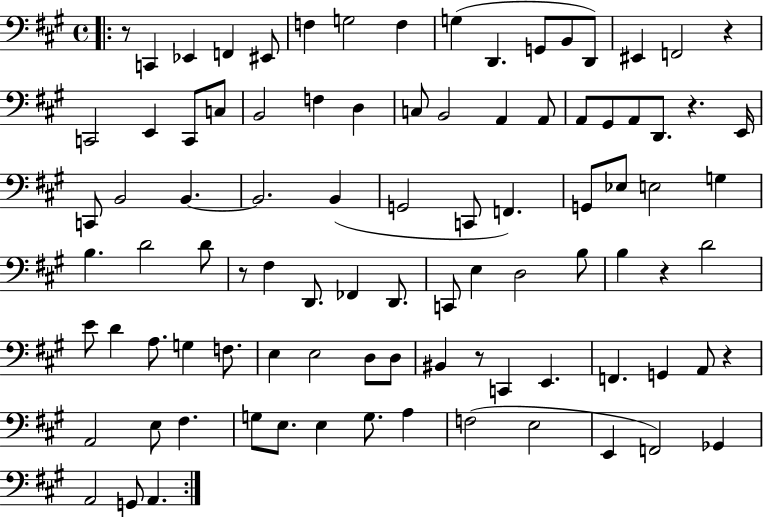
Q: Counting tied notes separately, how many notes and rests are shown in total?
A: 93